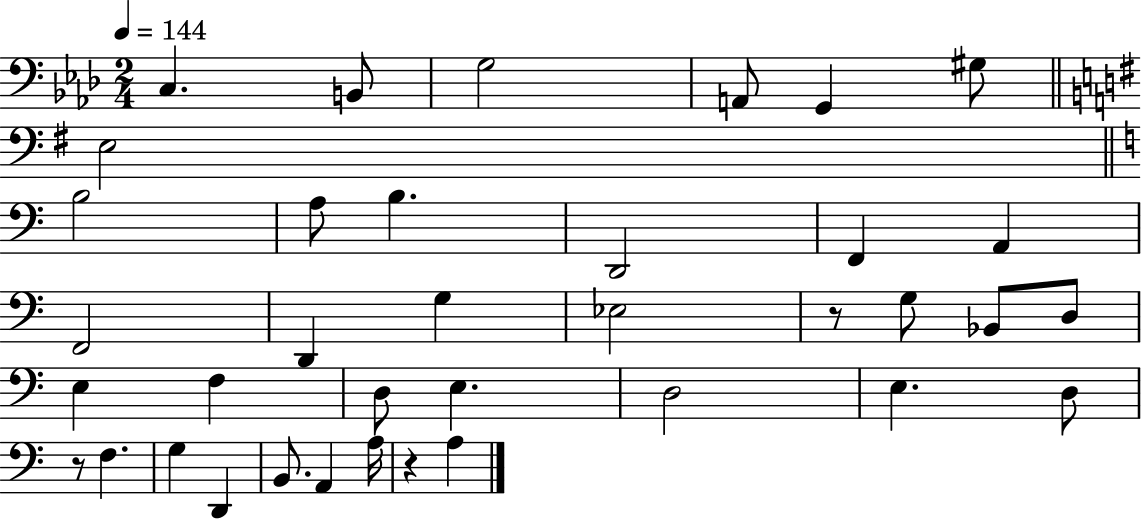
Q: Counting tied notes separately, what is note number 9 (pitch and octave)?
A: A3